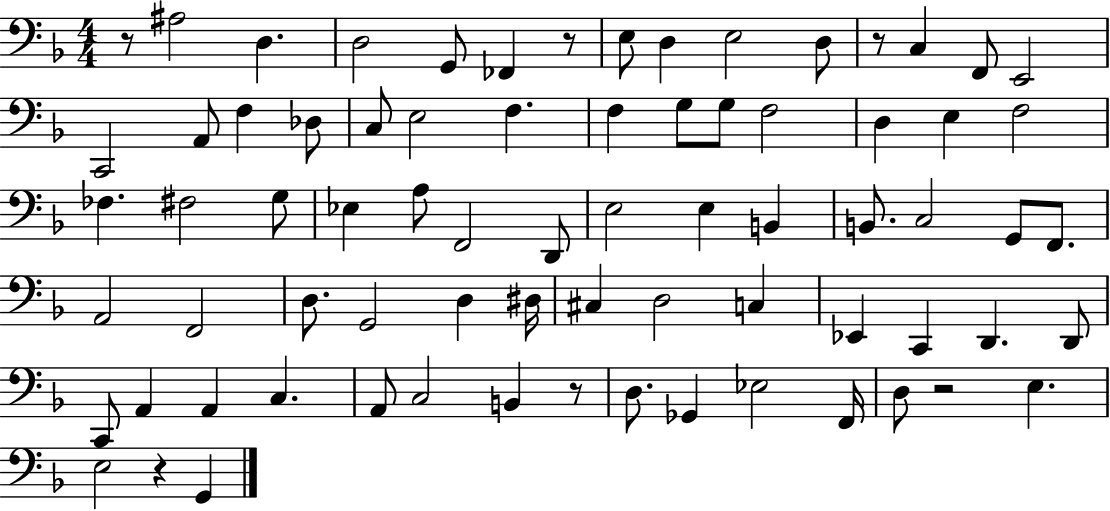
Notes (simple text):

R/e A#3/h D3/q. D3/h G2/e Fb2/q R/e E3/e D3/q E3/h D3/e R/e C3/q F2/e E2/h C2/h A2/e F3/q Db3/e C3/e E3/h F3/q. F3/q G3/e G3/e F3/h D3/q E3/q F3/h Fb3/q. F#3/h G3/e Eb3/q A3/e F2/h D2/e E3/h E3/q B2/q B2/e. C3/h G2/e F2/e. A2/h F2/h D3/e. G2/h D3/q D#3/s C#3/q D3/h C3/q Eb2/q C2/q D2/q. D2/e C2/e A2/q A2/q C3/q. A2/e C3/h B2/q R/e D3/e. Gb2/q Eb3/h F2/s D3/e R/h E3/q. E3/h R/q G2/q